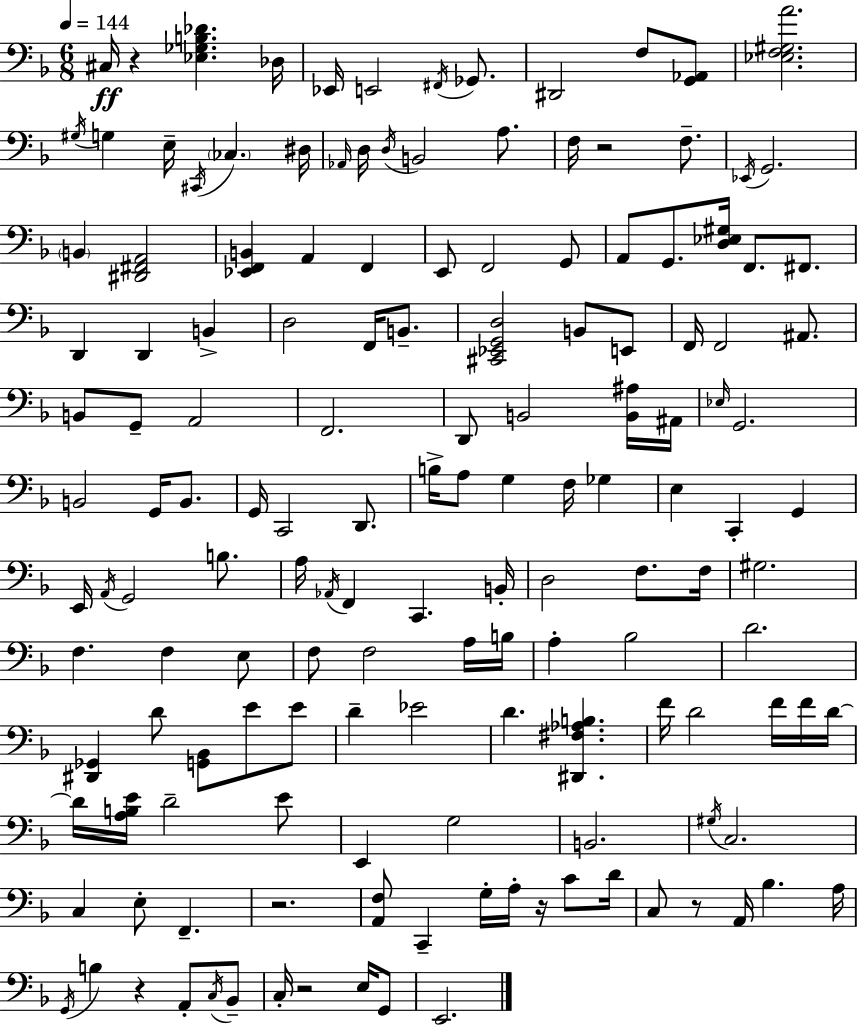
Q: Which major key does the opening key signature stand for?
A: F major